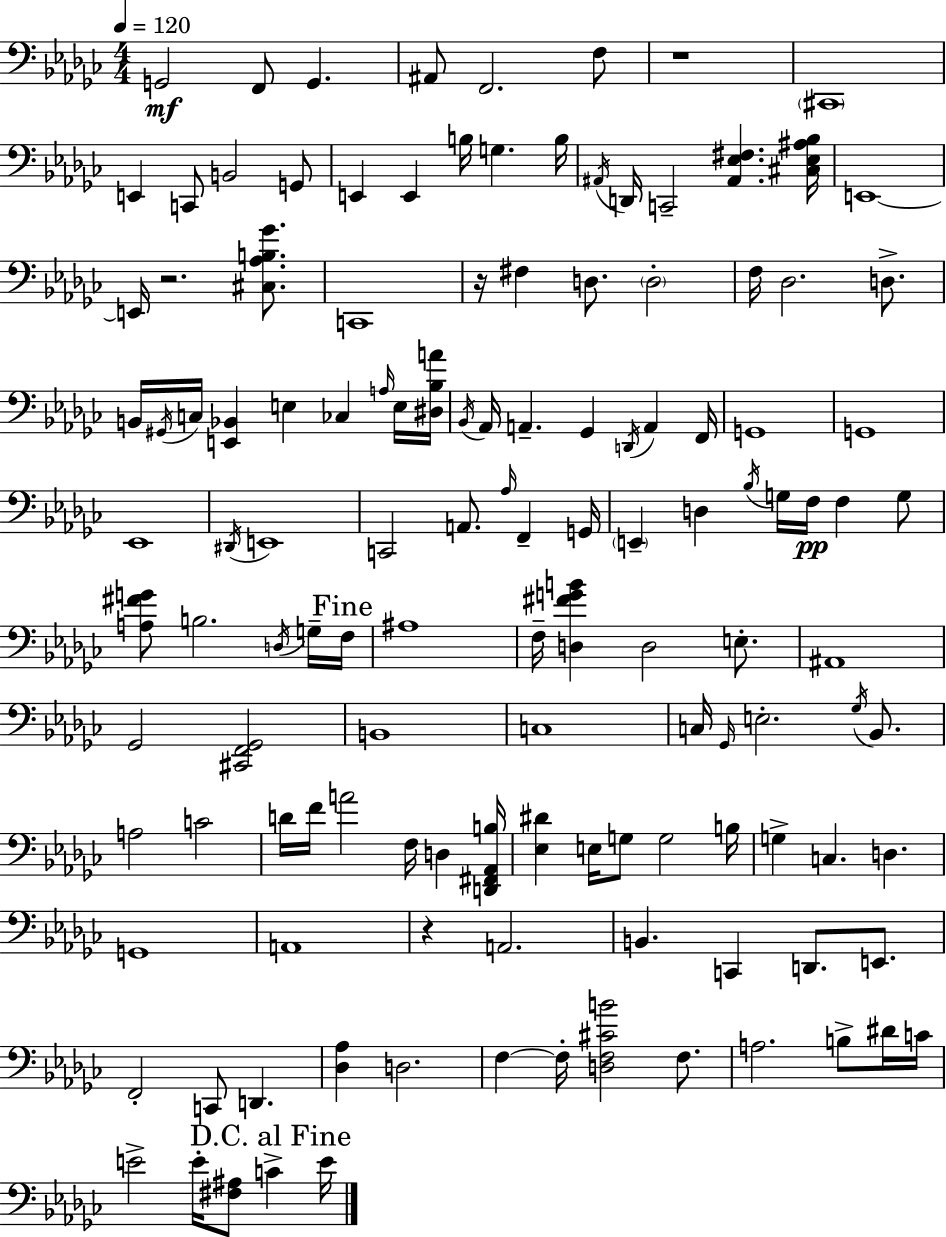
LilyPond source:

{
  \clef bass
  \numericTimeSignature
  \time 4/4
  \key ees \minor
  \tempo 4 = 120
  g,2\mf f,8 g,4. | ais,8 f,2. f8 | r1 | \parenthesize cis,1 | \break e,4 c,8 b,2 g,8 | e,4 e,4 b16 g4. b16 | \acciaccatura { ais,16 } d,16 c,2-- <ais, ees fis>4. <cis ees ais bes>16 | e,1~ | \break e,16 r2. <cis aes b ges'>8. | c,1 | r16 fis4 d8. \parenthesize d2-. | f16 des2. d8.-> | \break b,16 \acciaccatura { gis,16 } c16 <e, bes,>4 e4 ces4 \grace { a16 } e16 <dis bes a'>16 | \acciaccatura { bes,16 } aes,16 a,4.-- ges,4 \acciaccatura { d,16 } a,4 f,16 | g,1 | g,1 | \break ees,1 | \acciaccatura { dis,16 } e,1 | c,2 a,8. \grace { aes16 } f,4-- g,16 | \parenthesize e,4-- d4 \acciaccatura { bes16 } g16 f16\pp f4 g8 | \break <a fis' g'>8 b2. \acciaccatura { d16 } g16-- f16 | \once \override Score.RehearsalMark.break-visibility = #begin-of-line-invisible \once \override Score.RehearsalMark.self-alignment-X = #RIGHT \mark "Fine" ais1 | f16-- <d fis' g' b'>4 d2 e8.-. | ais,1 | \break ges,2 <cis, f, ges,>2 | b,1 | c1 | c16 \grace { ges,16 } e2.-. \acciaccatura { ges16 } bes,8. | \break a2 c'2 | d'16 f'16 a'2 f16 d4 <d, fis, aes, b>16 | <ees dis'>4 e16 g8 g2 b16 | g4-> c4. d4. | \break g,1 | a,1 | r4 a,2. | b,4. c,4 d,8. e,8. | \break f,2-. c,8 d,4. | <des aes>4 d2. | f4~ f16-. <d f cis' b'>2 f8. | a2. b8-> dis'16 c'16 | \break e'2-> e'16-. <fis ais>8 c'4-> e'16 | \once \override Score.RehearsalMark.break-visibility = #begin-of-line-invisible \once \override Score.RehearsalMark.self-alignment-X = #RIGHT \mark "D.C. al Fine" \bar "|."
}